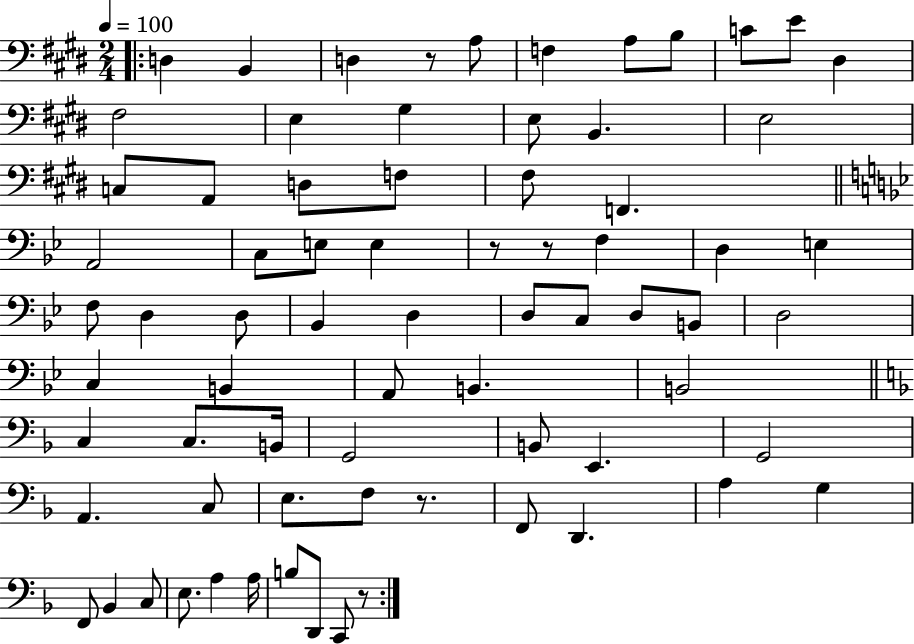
D3/q B2/q D3/q R/e A3/e F3/q A3/e B3/e C4/e E4/e D#3/q F#3/h E3/q G#3/q E3/e B2/q. E3/h C3/e A2/e D3/e F3/e F#3/e F2/q. A2/h C3/e E3/e E3/q R/e R/e F3/q D3/q E3/q F3/e D3/q D3/e Bb2/q D3/q D3/e C3/e D3/e B2/e D3/h C3/q B2/q A2/e B2/q. B2/h C3/q C3/e. B2/s G2/h B2/e E2/q. G2/h A2/q. C3/e E3/e. F3/e R/e. F2/e D2/q. A3/q G3/q F2/e Bb2/q C3/e E3/e. A3/q A3/s B3/e D2/e C2/e R/e